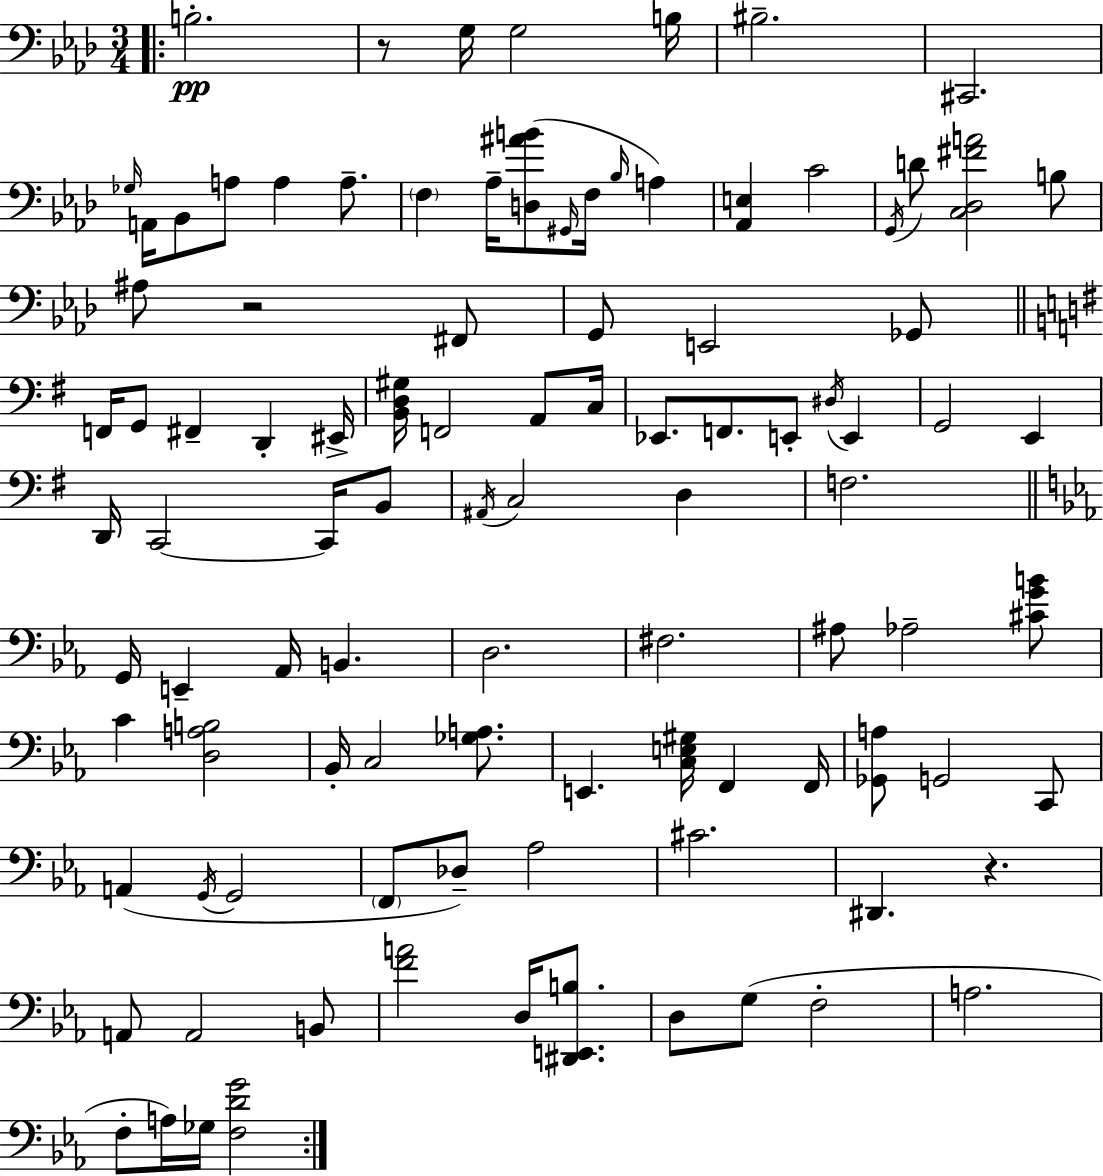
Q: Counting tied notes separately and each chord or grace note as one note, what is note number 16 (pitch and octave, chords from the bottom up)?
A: G#2